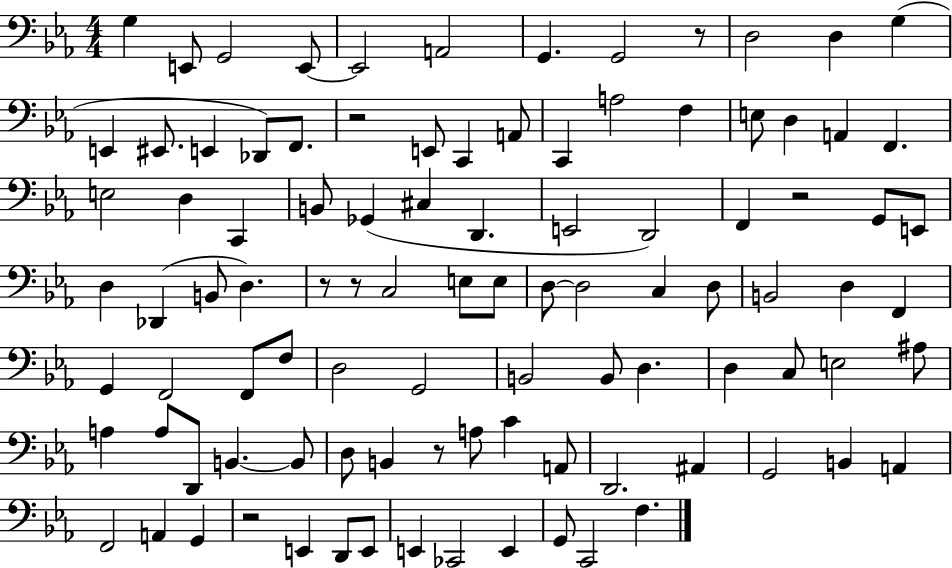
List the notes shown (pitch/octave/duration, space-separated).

G3/q E2/e G2/h E2/e E2/h A2/h G2/q. G2/h R/e D3/h D3/q G3/q E2/q E#2/e. E2/q Db2/e F2/e. R/h E2/e C2/q A2/e C2/q A3/h F3/q E3/e D3/q A2/q F2/q. E3/h D3/q C2/q B2/e Gb2/q C#3/q D2/q. E2/h D2/h F2/q R/h G2/e E2/e D3/q Db2/q B2/e D3/q. R/e R/e C3/h E3/e E3/e D3/e D3/h C3/q D3/e B2/h D3/q F2/q G2/q F2/h F2/e F3/e D3/h G2/h B2/h B2/e D3/q. D3/q C3/e E3/h A#3/e A3/q A3/e D2/e B2/q. B2/e D3/e B2/q R/e A3/e C4/q A2/e D2/h. A#2/q G2/h B2/q A2/q F2/h A2/q G2/q R/h E2/q D2/e E2/e E2/q Cb2/h E2/q G2/e C2/h F3/q.